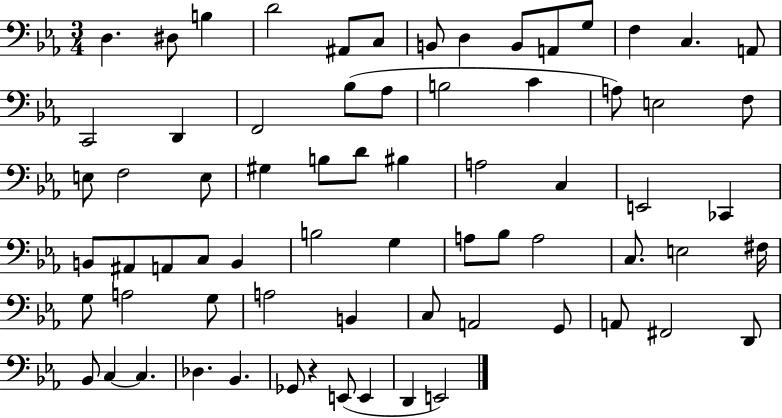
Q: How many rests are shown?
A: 1